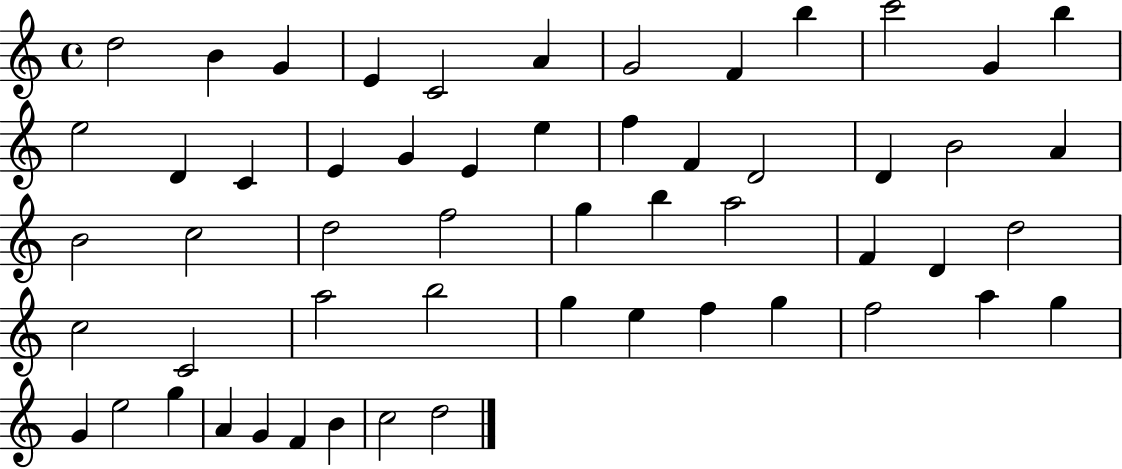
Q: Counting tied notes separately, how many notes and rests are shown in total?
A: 55